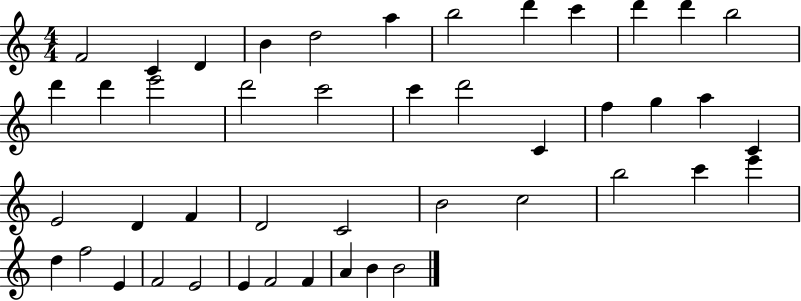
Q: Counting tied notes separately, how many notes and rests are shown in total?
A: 45